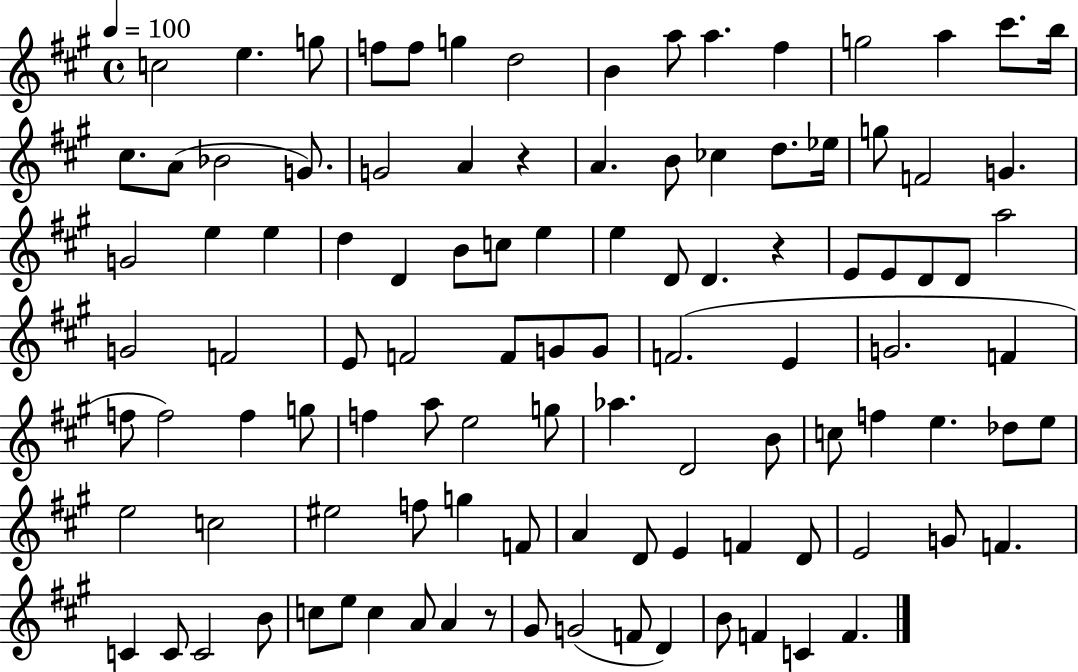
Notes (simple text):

C5/h E5/q. G5/e F5/e F5/e G5/q D5/h B4/q A5/e A5/q. F#5/q G5/h A5/q C#6/e. B5/s C#5/e. A4/e Bb4/h G4/e. G4/h A4/q R/q A4/q. B4/e Cb5/q D5/e. Eb5/s G5/e F4/h G4/q. G4/h E5/q E5/q D5/q D4/q B4/e C5/e E5/q E5/q D4/e D4/q. R/q E4/e E4/e D4/e D4/e A5/h G4/h F4/h E4/e F4/h F4/e G4/e G4/e F4/h. E4/q G4/h. F4/q F5/e F5/h F5/q G5/e F5/q A5/e E5/h G5/e Ab5/q. D4/h B4/e C5/e F5/q E5/q. Db5/e E5/e E5/h C5/h E#5/h F5/e G5/q F4/e A4/q D4/e E4/q F4/q D4/e E4/h G4/e F4/q. C4/q C4/e C4/h B4/e C5/e E5/e C5/q A4/e A4/q R/e G#4/e G4/h F4/e D4/q B4/e F4/q C4/q F4/q.